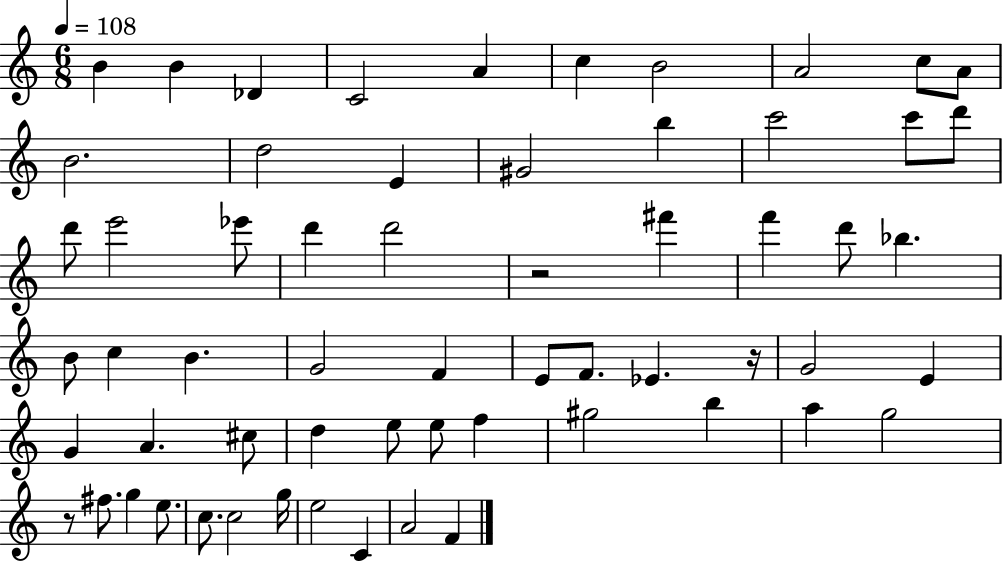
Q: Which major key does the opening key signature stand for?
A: C major